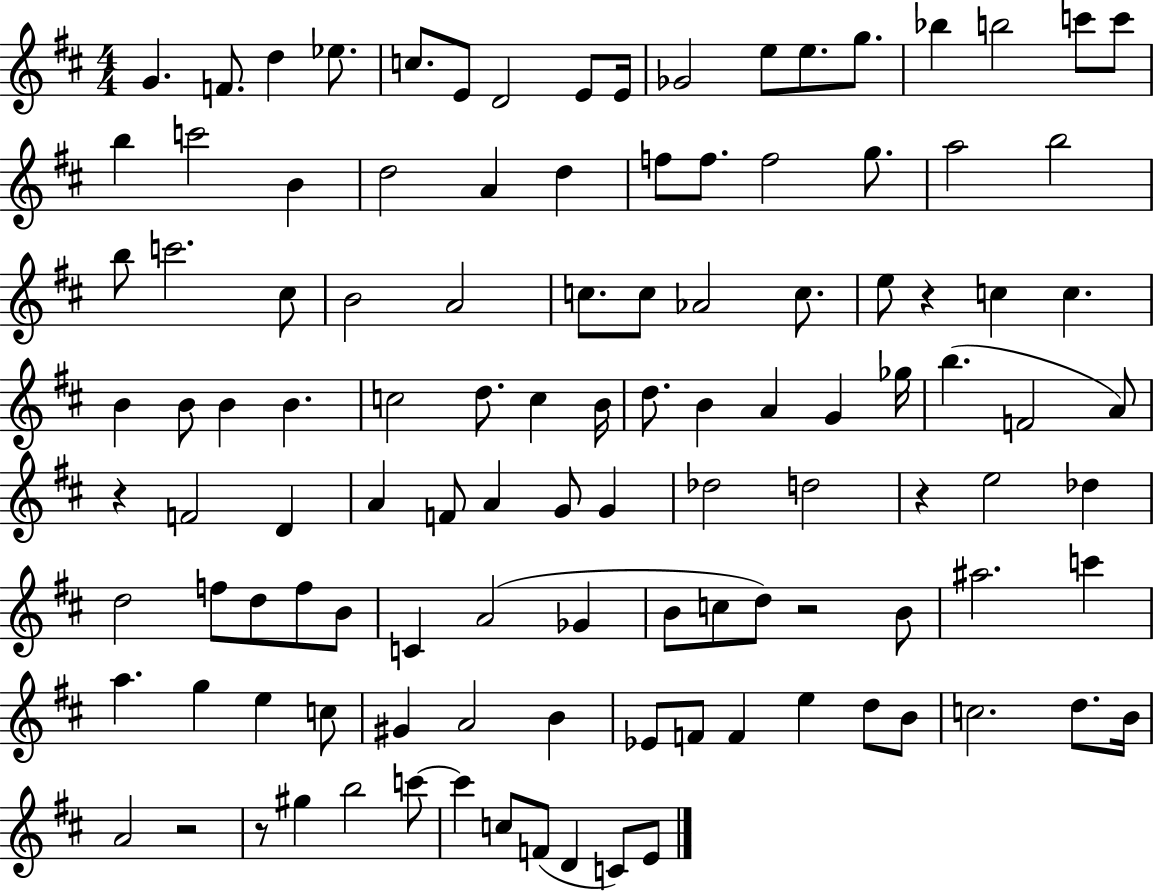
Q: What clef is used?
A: treble